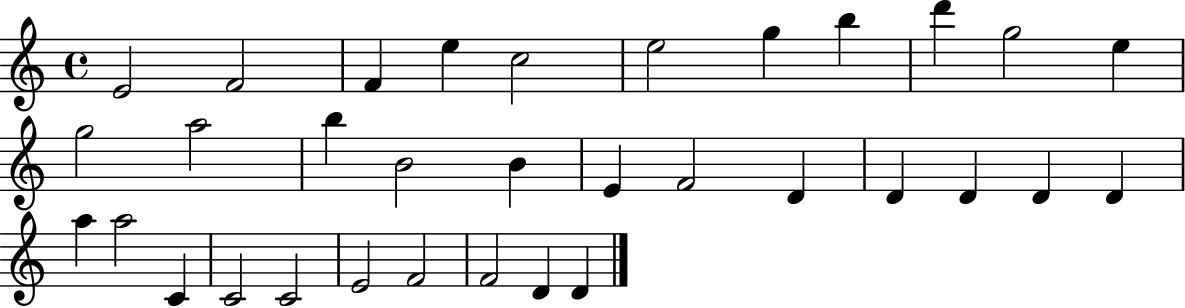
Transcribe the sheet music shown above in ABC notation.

X:1
T:
M:C
L:1/8
K:C
E4 F4 | F2 e2 c4 | e4 g2 b2 | d'2 g4 e2 |
g4 a4 | b2 B4 B2 | E2 F4 D2 | D2 D2 D2 D2 |
a2 a4 C2 | C4 C4 | E4 F4 | F4 D2 D2 |]